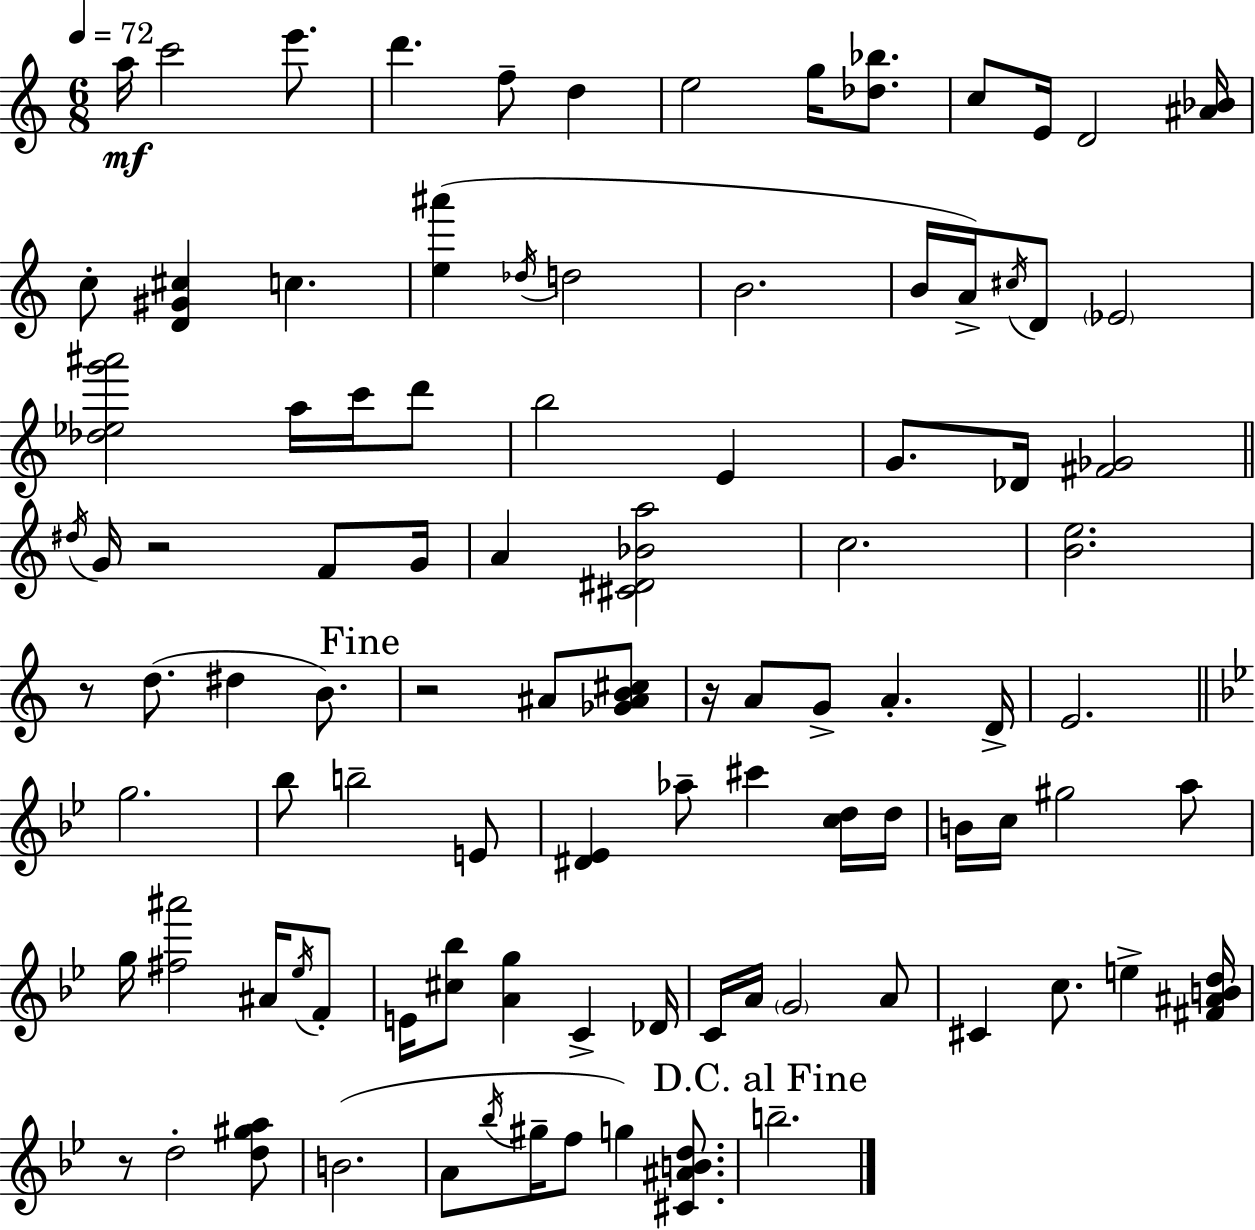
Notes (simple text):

A5/s C6/h E6/e. D6/q. F5/e D5/q E5/h G5/s [Db5,Bb5]/e. C5/e E4/s D4/h [A#4,Bb4]/s C5/e [D4,G#4,C#5]/q C5/q. [E5,A#6]/q {Db5/s} D5/h B4/h. B4/s A4/s {C#5/s} D4/e Eb4/h [Db5,Eb5,G6,A#6]/h A5/s C6/s D6/e B5/h E4/q G4/e. Db4/s [F#4,Gb4]/h {D#5/s} G4/s R/h F4/e G4/s A4/q [C#4,D#4,Bb4,A5]/h C5/h. [B4,E5]/h. R/e D5/e. D#5/q B4/e. R/h A#4/e [Gb4,A#4,B4,C#5]/e R/s A4/e G4/e A4/q. D4/s E4/h. G5/h. Bb5/e B5/h E4/e [D#4,Eb4]/q Ab5/e C#6/q [C5,D5]/s D5/s B4/s C5/s G#5/h A5/e G5/s [F#5,A#6]/h A#4/s {Eb5/s} F4/e E4/s [C#5,Bb5]/e [A4,G5]/q C4/q Db4/s C4/s A4/s G4/h A4/e C#4/q C5/e. E5/q [F#4,A#4,B4,D5]/s R/e D5/h [D5,G#5,A5]/e B4/h. A4/e {Bb5/s} G#5/s F5/e G5/q [C#4,A#4,B4,D5]/e. B5/h.